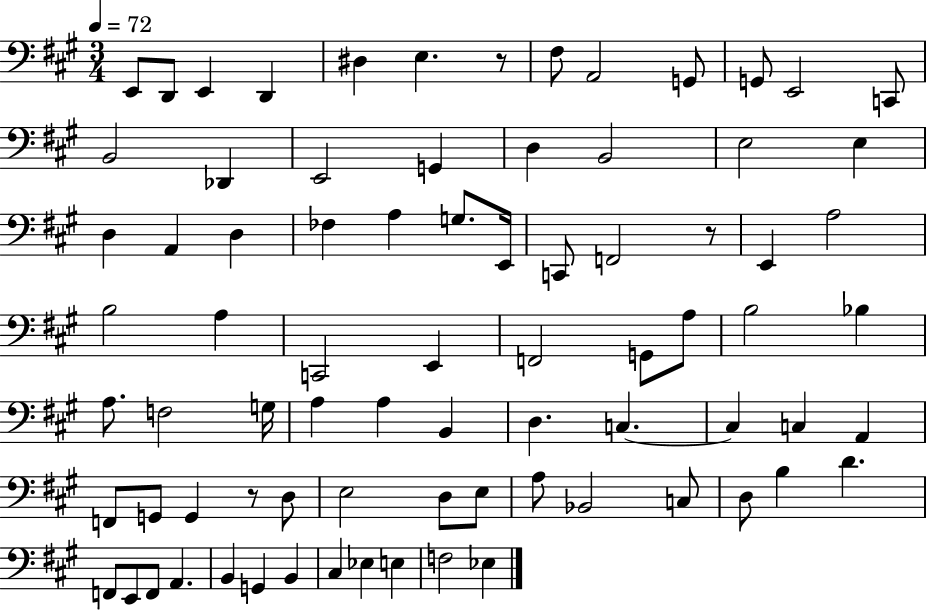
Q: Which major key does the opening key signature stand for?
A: A major